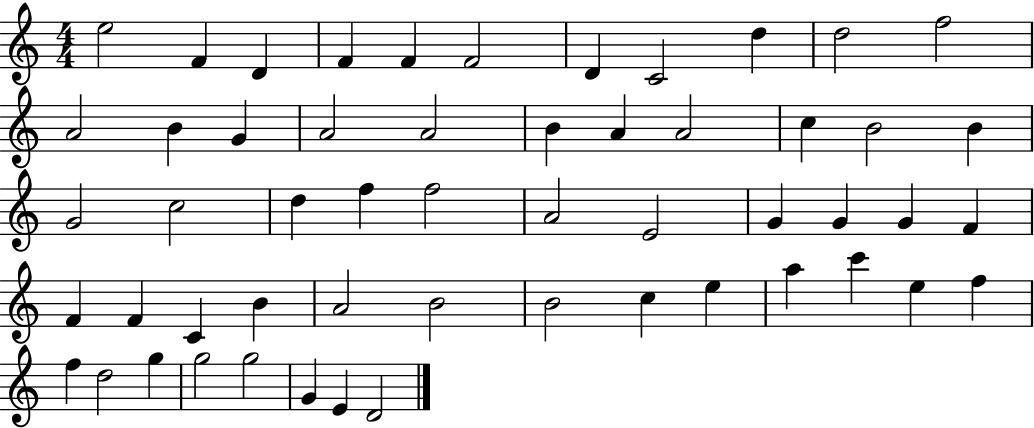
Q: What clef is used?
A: treble